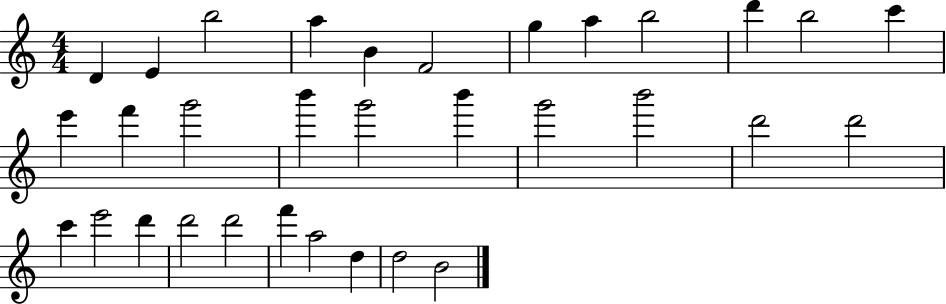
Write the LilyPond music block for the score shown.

{
  \clef treble
  \numericTimeSignature
  \time 4/4
  \key c \major
  d'4 e'4 b''2 | a''4 b'4 f'2 | g''4 a''4 b''2 | d'''4 b''2 c'''4 | \break e'''4 f'''4 g'''2 | b'''4 g'''2 b'''4 | g'''2 b'''2 | d'''2 d'''2 | \break c'''4 e'''2 d'''4 | d'''2 d'''2 | f'''4 a''2 d''4 | d''2 b'2 | \break \bar "|."
}